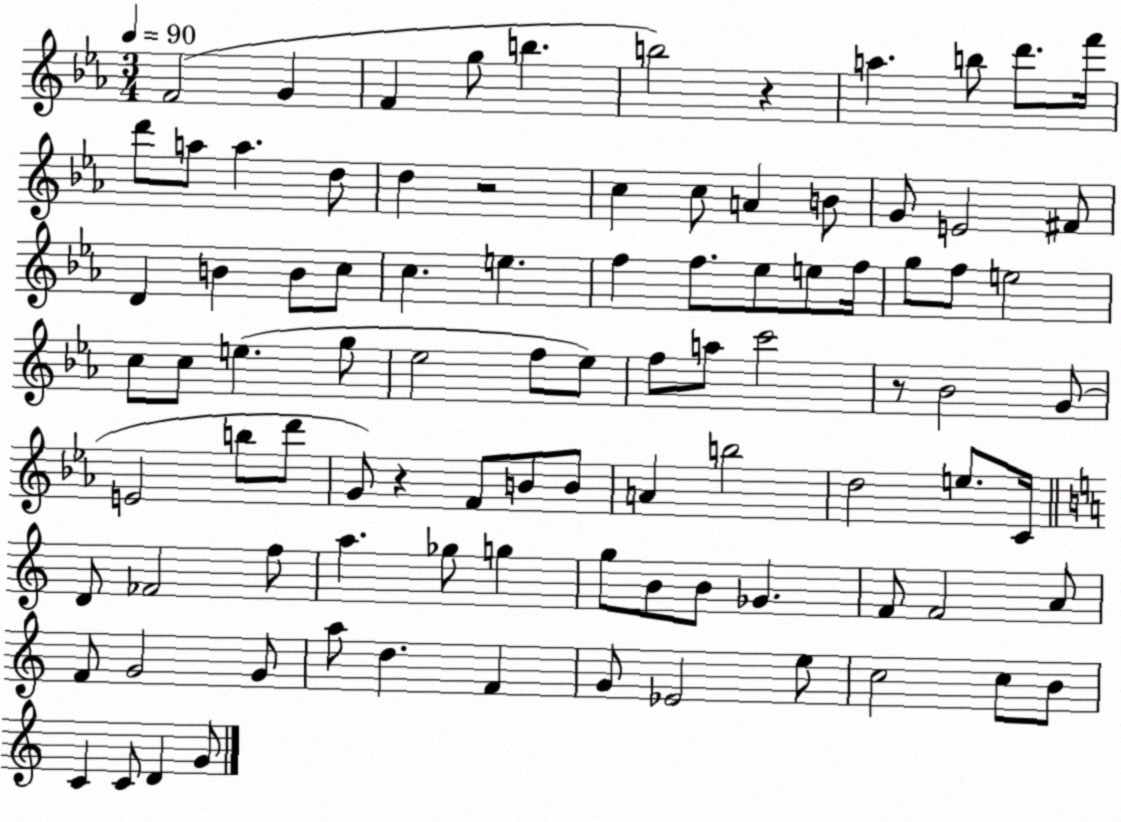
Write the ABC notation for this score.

X:1
T:
M:3/4
L:1/8
Q:1/4=90
K:Eb
(F4 G2 | F2 g =b3 | =b4) z2 | =a3 =b d'3/2 f'/2 |
d' =a =a3 d | d2 z4 | c2 c =A2 =B | G =E4 ^F |
D2 =B2 =B c | c3 =e3 | f2 f3/2 e =e f/2 | g f =e4 |
c c (=e3 g | e4 f e) | f =a c'4 | z B4 (G |
=E4 =b d' | G) z2 F =B =B | =A2 =b4 | d4 =e3/2 C/2 ||
K:C
D _F4 =f | a3 _g =g2 | g B B _G3 | F F4 A |
F G4 G | a d3 F2 | G _E4 =e | c4 c B |
C2 C D2 G |]